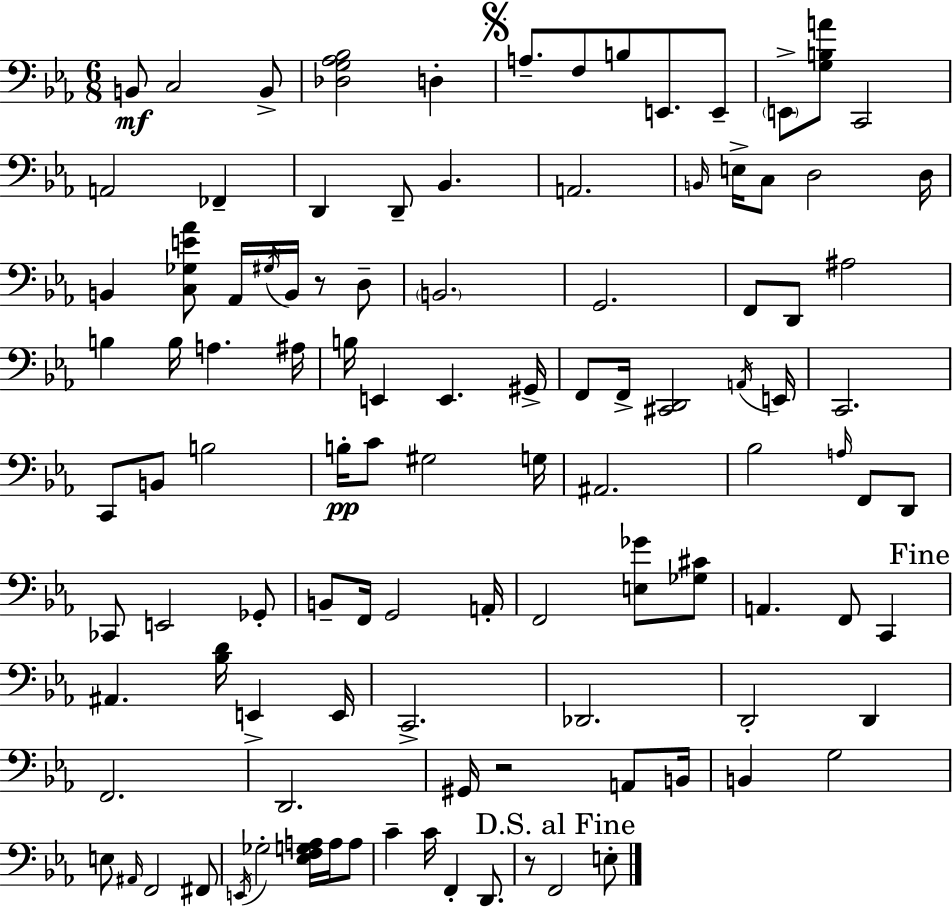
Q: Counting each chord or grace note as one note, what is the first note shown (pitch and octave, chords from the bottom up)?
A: B2